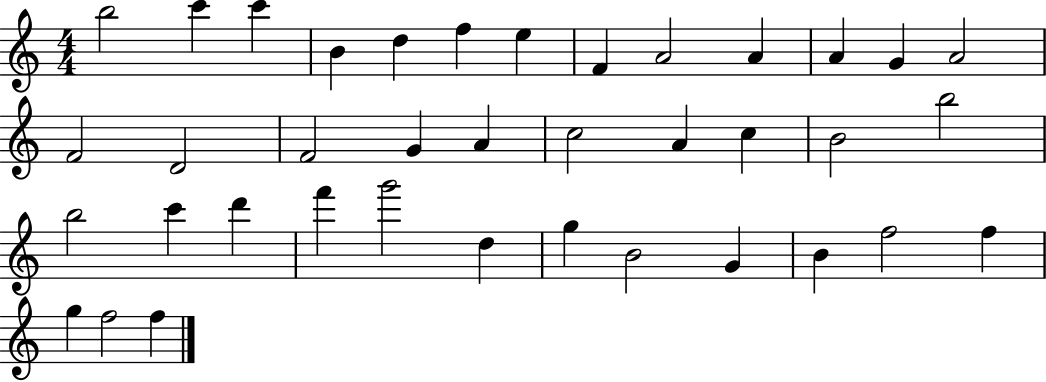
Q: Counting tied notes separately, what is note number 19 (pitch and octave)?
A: C5